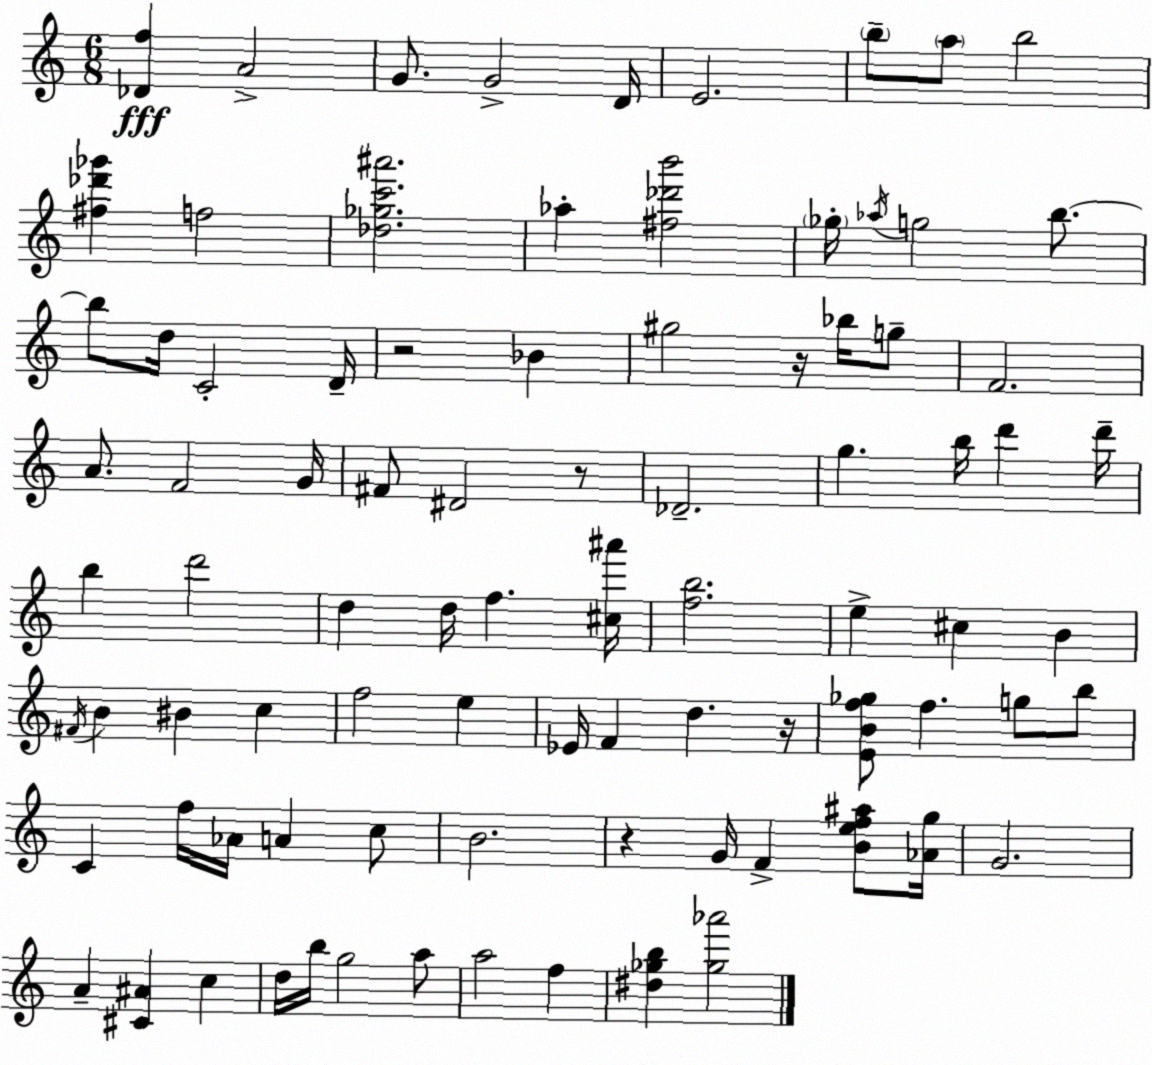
X:1
T:
M:6/8
L:1/8
K:C
!fff![_Df]2 !accent!A4 | G3/2 !accent!G4 D/2 | E6 | !tenuto!b a b4 |
[^f_d'_g']2 =f4 | [_d_gc'^a']6 | ._a2 [^f_d'b']4 | ._g/2 {/_a/2} =g4 b3/2- |
b d/2 .C4 !tenuto!D/2 | z4 _B2 | ^g4 z/2 _b/2 !tenuto!=g | F6 |
A3/2 F4 G/2 | ^F ^D4 z | !tenuto!_D6 | g3 b/2 d'2 !tenuto!d'/2 |
b2 d'4 | d2 d/2 f3 [^c^a']/2 | [fb]6 | !accent!e2 ^c2 B2 |
{/^F/2} B2 ^B2 c2 | f4 e2 | _E/2 F2 d3 z/2 | [EBf_g] f3 =g b |
C2 f/2 _A/2 =A2 c | B6 | z2 G/2 !accent!F2 [Bef^a] [_Ag]/2 | G6 |
!tenuto!A2 [^C^A]2 =c2 | d/2 b/2 g4 a | a4 f2 | [^d_gb]2 [_g_a']4 |]